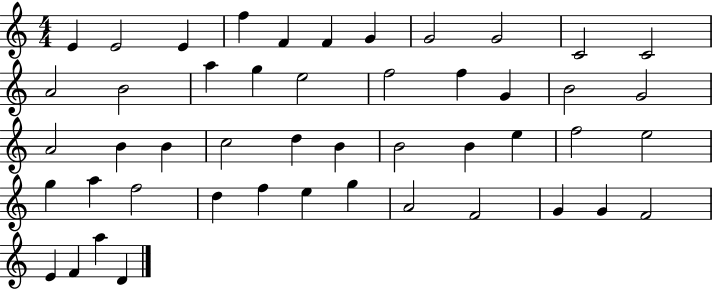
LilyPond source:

{
  \clef treble
  \numericTimeSignature
  \time 4/4
  \key c \major
  e'4 e'2 e'4 | f''4 f'4 f'4 g'4 | g'2 g'2 | c'2 c'2 | \break a'2 b'2 | a''4 g''4 e''2 | f''2 f''4 g'4 | b'2 g'2 | \break a'2 b'4 b'4 | c''2 d''4 b'4 | b'2 b'4 e''4 | f''2 e''2 | \break g''4 a''4 f''2 | d''4 f''4 e''4 g''4 | a'2 f'2 | g'4 g'4 f'2 | \break e'4 f'4 a''4 d'4 | \bar "|."
}